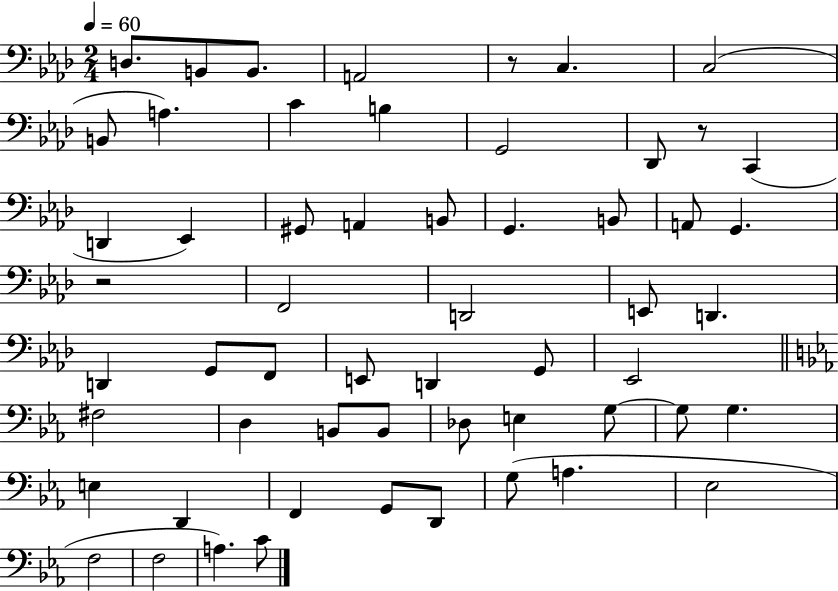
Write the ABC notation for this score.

X:1
T:
M:2/4
L:1/8
Q:1/4=60
K:Ab clef=bass
=D,3/2 =B,, =B,,3/2 | =A,,4 | z C,3 | (C,4 |
=B,, =A,3) | C2 =B,2 | G,,4 | D,, z (C,,2 |
=D,,2 E,,2) | ^G,, =A,,2 =B,, | G,,3 =B,, | =A,, G,,3 |
z4 | F,,4 | =D,,4 | =E,, =D,,3 |
=D,,2 G,, F,, | =E,, =D,,2 G,, | E,,4 ||
K:Eb clef=bass
^F,4 | D,2 =B,, =B,, | _D, =E,2 G,- | G, G,3 |
=E,2 D,,2 | F,,2 G,, D,, | (G, =A,3 | E,4 |
F,4 | F,4 | =A,3) C |]